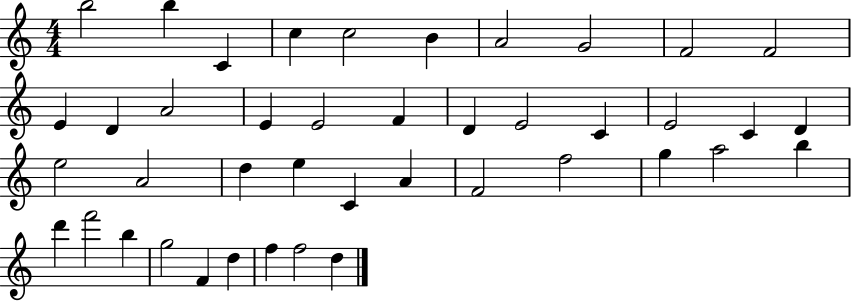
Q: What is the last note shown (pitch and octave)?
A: D5